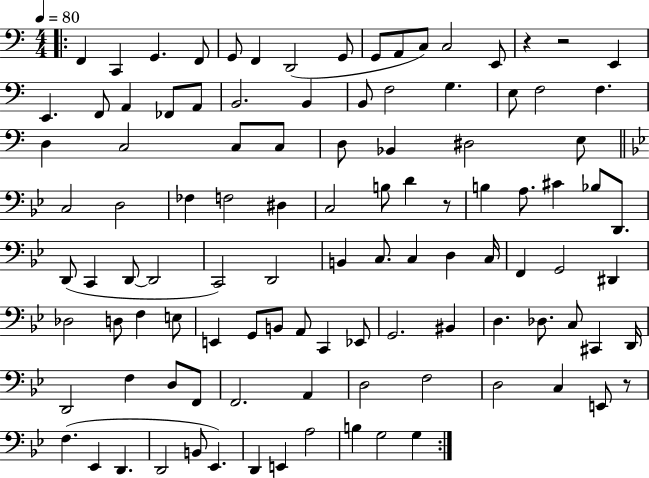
{
  \clef bass
  \numericTimeSignature
  \time 4/4
  \key c \major
  \tempo 4 = 80
  \repeat volta 2 { \bar ".|:" f,4 c,4 g,4. f,8 | g,8 f,4 d,2( g,8 | g,8 a,8 c8) c2 e,8 | r4 r2 e,4 | \break e,4. f,8 a,4 fes,8 a,8 | b,2. b,4 | b,8 f2 g4. | e8 f2 f4. | \break d4 c2 c8 c8 | d8 bes,4 dis2 e8 | \bar "||" \break \key g \minor c2 d2 | fes4 f2 dis4 | c2 b8 d'4 r8 | b4 a8. cis'4 bes8 d,8. | \break d,8( c,4 d,8~ d,2 | c,2) d,2 | b,4 c8. c4 d4 c16 | f,4 g,2 dis,4 | \break des2 d8 f4 e8 | e,4 g,8 b,8 a,8 c,4 ees,8 | g,2. bis,4 | d4. des8. c8 cis,4 d,16 | \break d,2 f4 d8 f,8 | f,2. a,4 | d2 f2 | d2 c4 e,8 r8 | \break f4.( ees,4 d,4. | d,2 b,8 ees,4.) | d,4 e,4 a2 | b4 g2 g4 | \break }
}